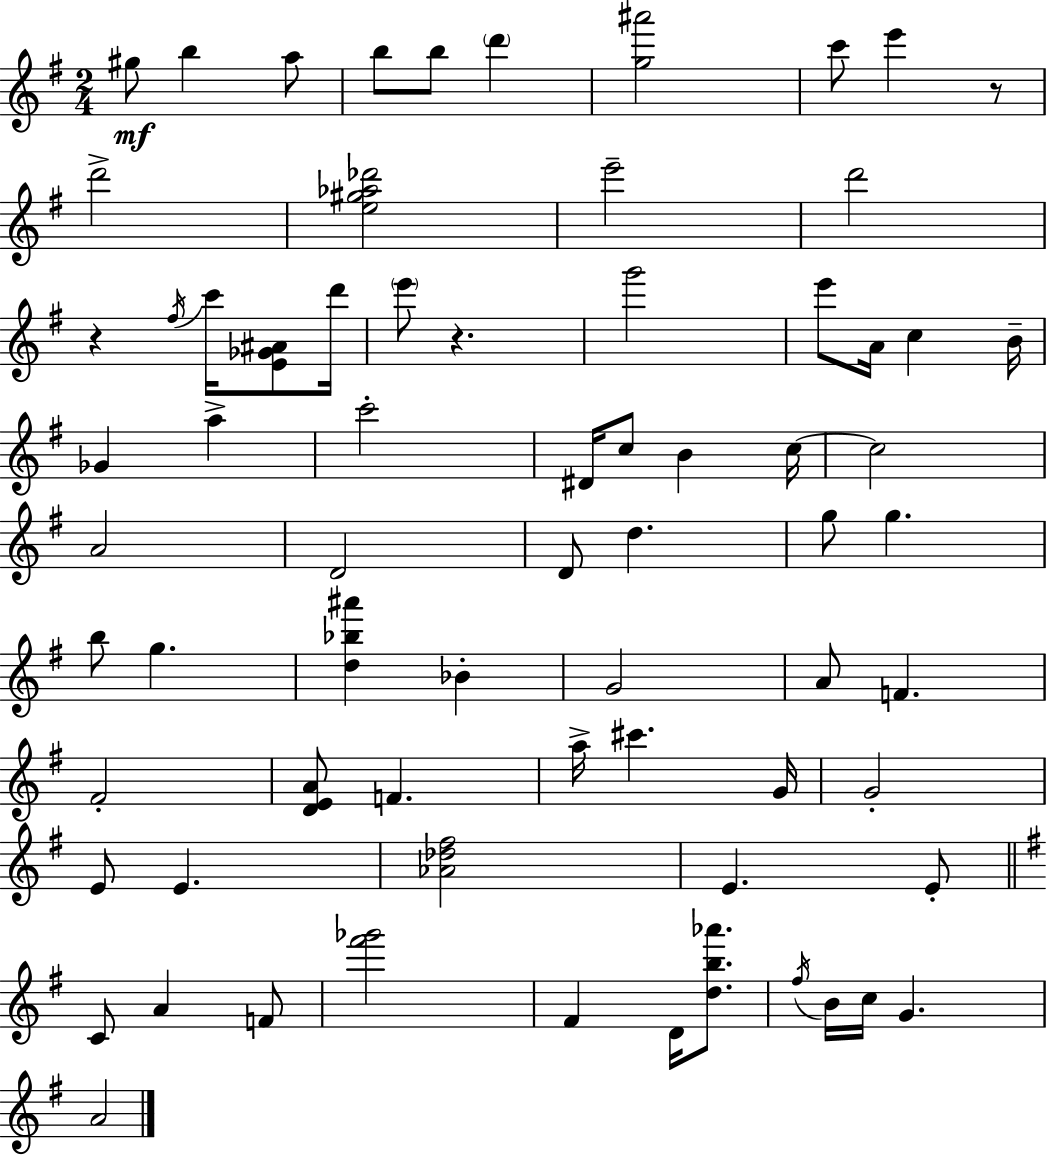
X:1
T:
M:2/4
L:1/8
K:Em
!mf!^g b2 a | b b d'2 | [g^a']4 | c' e'2 z |
!accent!d'4 | [e^g_a_d']4 | !tenuto!e'4 | d'4 |
z2 {/f/2} c'/2 [E_G^A] d'/2 | e' z3 | g'4 | e' A/2 c2 !tenuto!B/2 |
_G2 !accent!a2 | .c'4 | ^D/2 c B2 c/2- | c4 |
A4 | D4 | D d3 | g g3 |
b g3 | [d_b^a']2 ._B2 | G4 | A =F3 |
.F4 | [DEA] =F3 | !accent!a/2 ^c'3 G/2 | .G4 |
E E3 | [_A_df]4 | E3 .E ||
K:G
C A2 =F | [f'_g']4 | F2 D/2 [db_a']3/2 | {/f/2} B/2 c/2 G3 |
A4 |]